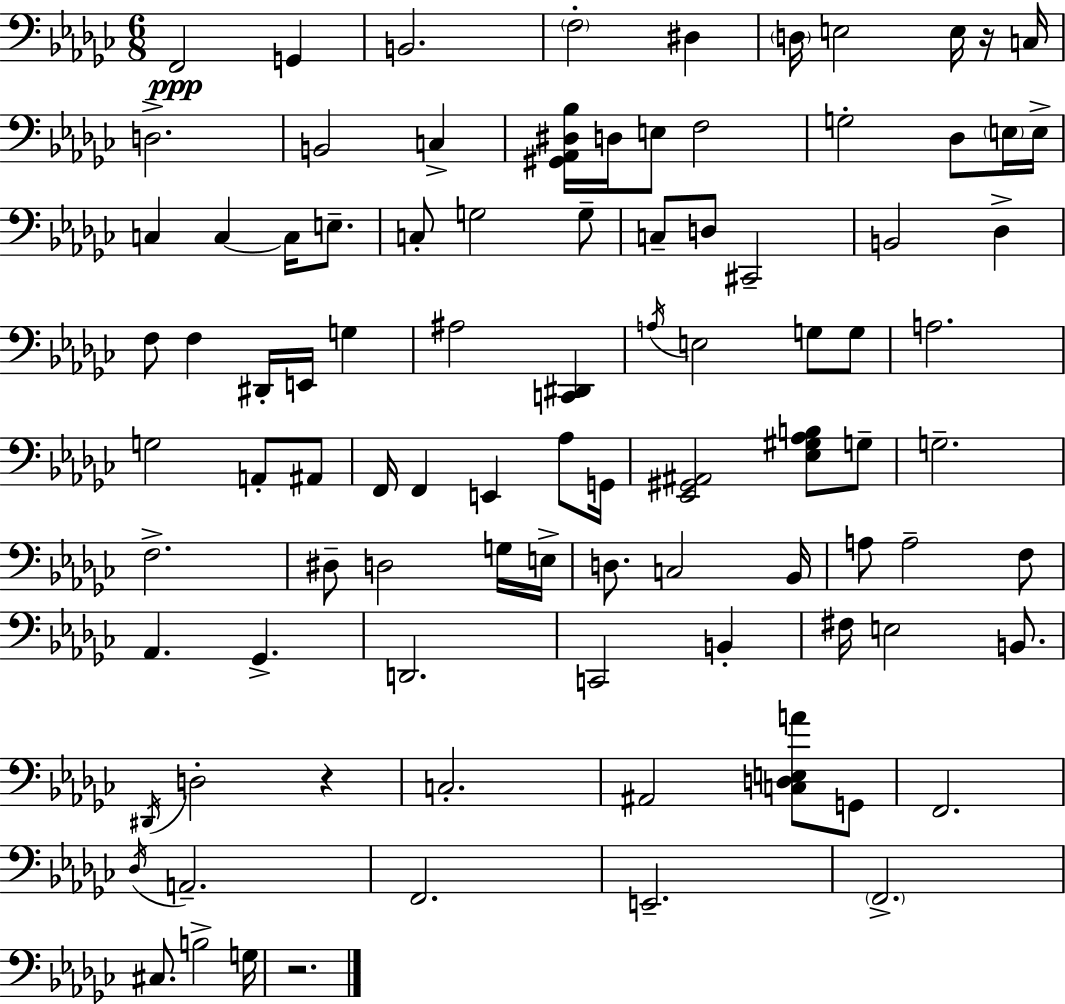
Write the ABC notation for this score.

X:1
T:
M:6/8
L:1/8
K:Ebm clef=bass
!ppp!F,,4 =G,,2 | =B,,6 | .F,4 ^D,2 | =D,/2 =E,4 =E,/2 z/2 =C,/2 |
!accent!=D,6 | =B,,4 !accent!=C,2 | [^G,,A,,^D,B,]/2 =D,/2 =E, F,4 | .=G,4 D, =E,/2 !accent!=E,/2 |
=C,2 =C,2- =C,/2 !tenuto!=E,3/2 | .=C, =G,4 !tenuto!=G, | !tenuto!=C, =D, !tenuto!^C,,4 | =B,,4 !accent!D,2 |
F, F,2 .^D,,/2 =E,,/2 =G,2 | ^A,4 [=C,,^D,,]2 | {/=A,/2} =E,4 =G, =G, | =A,6 |
=G,4 .=A,, ^A,, | F,,/2 F,,2 =E,,2 A, =G,,/2 | [E,,^G,,^A,,]4 [E,^G,_A,=B,] !tenuto!=G, | !tenuto!=G,6 |
!accent!F,6 | !tenuto!^D, =D,4 =G,/2 !accent!=E,/2 | =D,3/2 =C,4 B,,/2 | =A, !tenuto!=A,4 F, |
A,,3 !accent!G,,3 | =D,,6 | =C,,4 .=B,,2 | ^F,/2 =E,4 =B,,3/2 |
{/^D,,/2} .=D,4 z2 | .=C,6 | ^A,,4 [=C,=D,=E,=A] =G,, | F,,6 |
{/D,/2} !tenuto!=A,,6 | F,,6 | !tenuto!=E,,6 | !accent!F,,6 |
^C,3/2 !accent!=B,4 =G,/2 | z6 |]